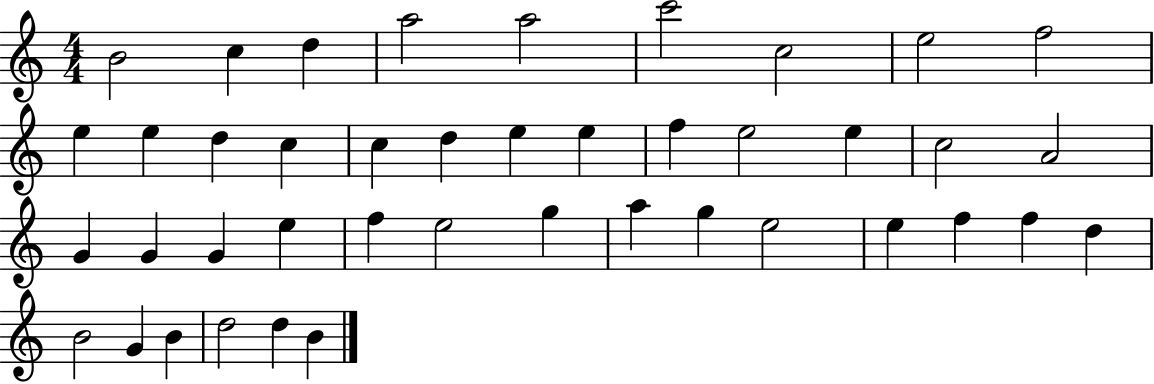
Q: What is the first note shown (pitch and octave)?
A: B4